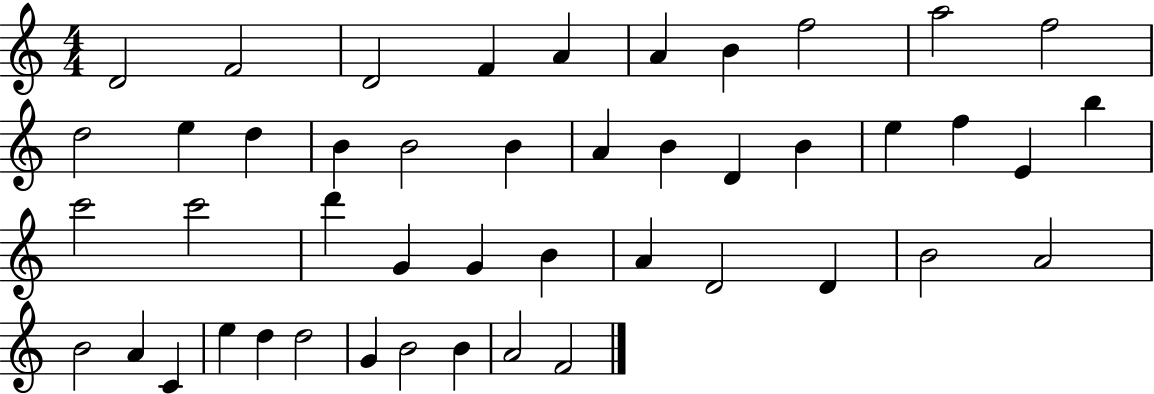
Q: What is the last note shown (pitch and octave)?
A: F4